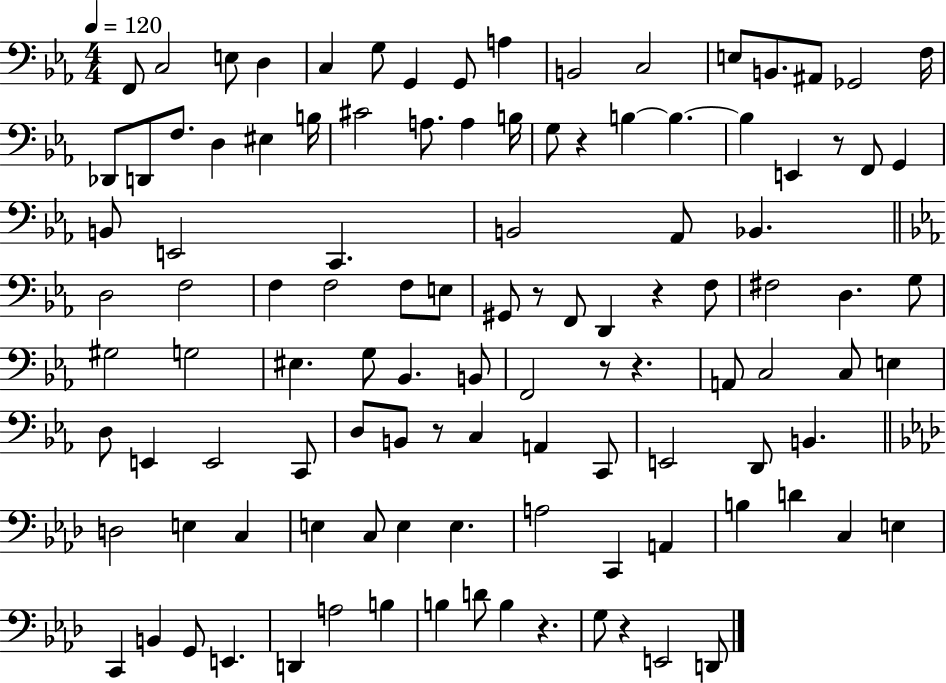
X:1
T:
M:4/4
L:1/8
Q:1/4=120
K:Eb clef=bass
F,, C,4 =E, D,2 | C,2 G, G,,2 G,, =A,2 | =B,,4 C,4 | =E, =B,,3/2 ^A,, _G,,4 F,/2 |
_D,, =D,, F,3/2 =D,2 ^E,2 =B,/2 | ^C4 =A,3/2 =A,2 =B,/2 | G, z2 =B,2- =B,3- | =B,2 =E,,2 z F,, G,,2 |
=B,, =E,,4 C,,3 | =B,,4 A,, _B,,3 ||
K:Eb clef=bass
D,4 F,4 | F,2 F,4 F, =E, | ^G,, z F,, D,,2 z2 F, | ^F,4 D,3 G, |
^G,4 =G,4 | ^E,3 G, B,,3 =B,, | F,,4 z z3 | =A,, C,4 C, =E,2 |
D, =E,,2 =E,,4 C,, | D, =B,, z C,2 =A,,2 C,, | =E,,4 D,, =B,,3 ||
K:Ab clef=bass
=D,4 =E,2 C,2 | =E,2 C, =E,2 =E,3 | =A,4 C,,2 =A,,2 | =B,2 =D2 C,2 =E,2 |
C,,2 =B,,2 G,, =E,,3 | =D,,2 =A,4 =B,2 | =B,2 =D =B,2 z3 | G, z2 =E,,4 =D,, |]